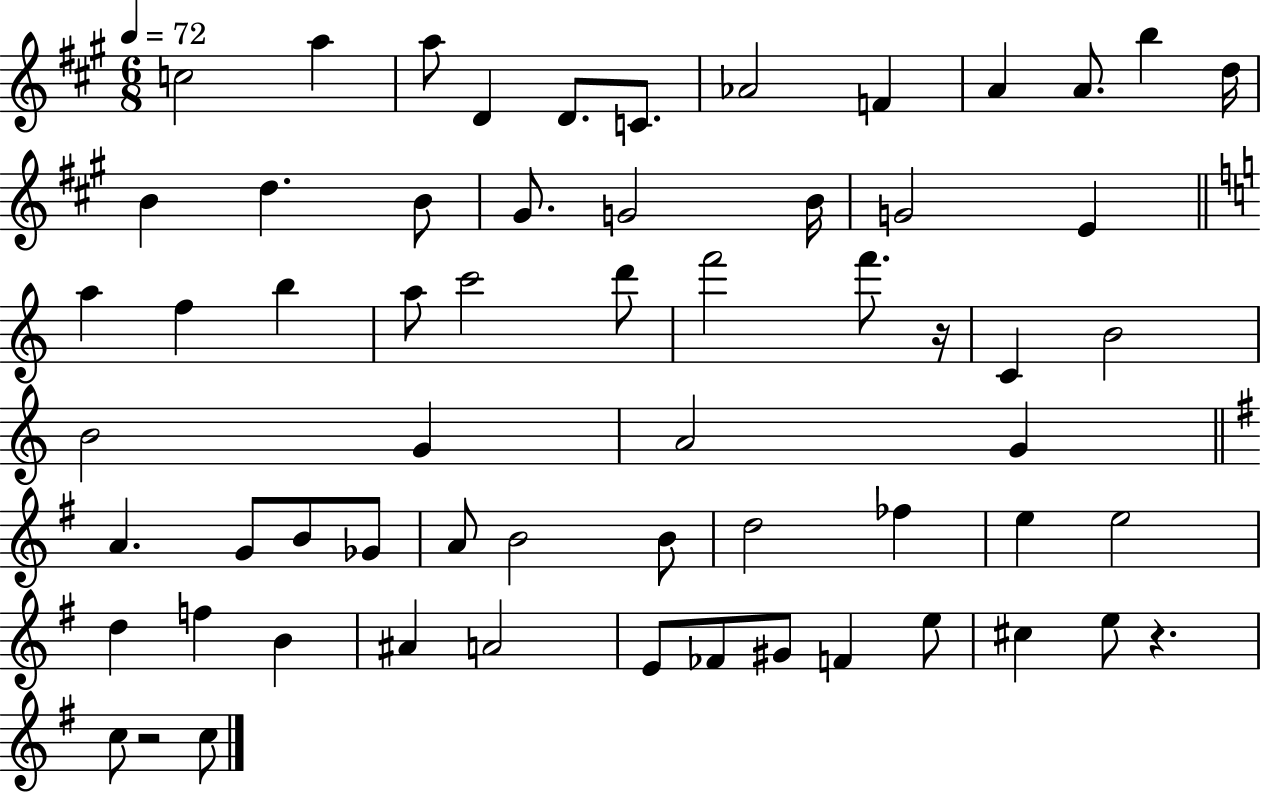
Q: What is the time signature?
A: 6/8